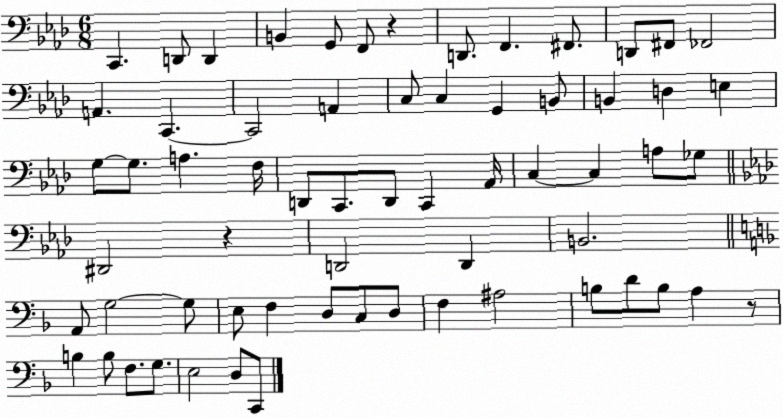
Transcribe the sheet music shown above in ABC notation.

X:1
T:
M:6/8
L:1/8
K:Ab clef=bass
C,,3 =D,, =D,,2 | =B,,2 G,, F,, z2 | =D,,3/2 F,,3 ^F,,3/2 | =D,, ^F,, _F,,4 |
=A,,3 C,,3- | C,,4 =A,,2 | C, C,2 G,,2 =B,, | =B,,2 =D,2 =E,2 |
G,- G,3/2 =A,3 F,/2 | =D,, C,,3/2 =D,, C,,2 A,,/2 | C,2- C,2 =A, _G, ||
K:Fm clef=bass
^D,,4 z2 | =D,,4 =D,,2 | =B,,6 ||
K:F clef=bass
A,, G,4- G, | E, F,2 D, C, D, | F,2 ^A,4 | =B, D =B, A,2 z |
=B,2 =B, F,3/2 G,3/2 | E,4 D, C,, |]